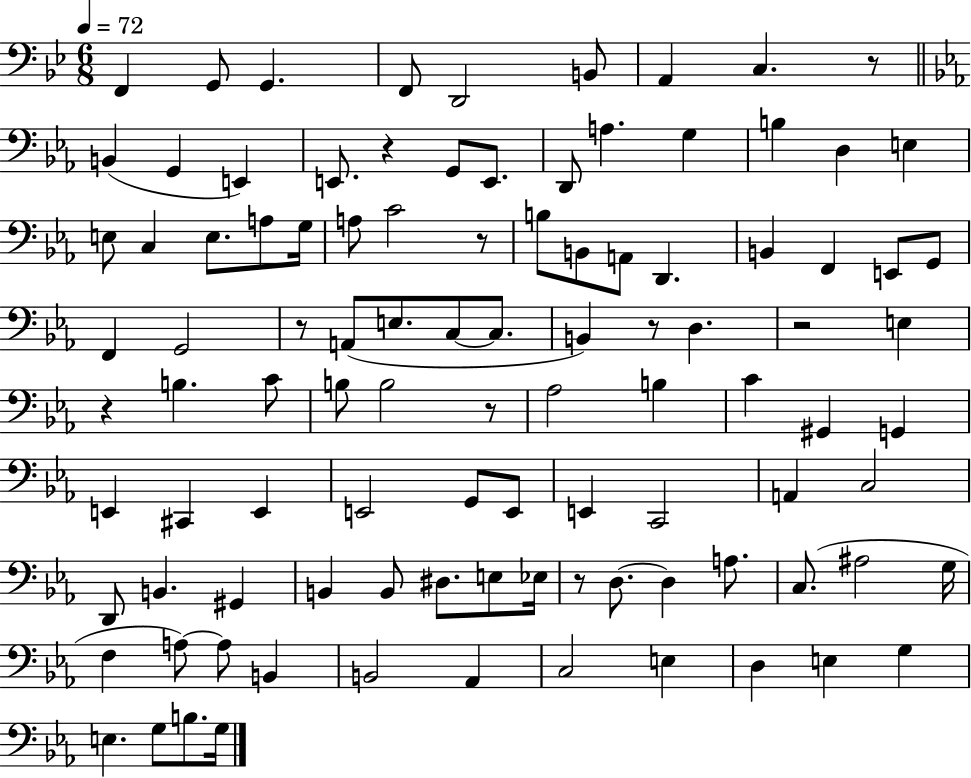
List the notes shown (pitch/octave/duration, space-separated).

F2/q G2/e G2/q. F2/e D2/h B2/e A2/q C3/q. R/e B2/q G2/q E2/q E2/e. R/q G2/e E2/e. D2/e A3/q. G3/q B3/q D3/q E3/q E3/e C3/q E3/e. A3/e G3/s A3/e C4/h R/e B3/e B2/e A2/e D2/q. B2/q F2/q E2/e G2/e F2/q G2/h R/e A2/e E3/e. C3/e C3/e. B2/q R/e D3/q. R/h E3/q R/q B3/q. C4/e B3/e B3/h R/e Ab3/h B3/q C4/q G#2/q G2/q E2/q C#2/q E2/q E2/h G2/e E2/e E2/q C2/h A2/q C3/h D2/e B2/q. G#2/q B2/q B2/e D#3/e. E3/e Eb3/s R/e D3/e. D3/q A3/e. C3/e. A#3/h G3/s F3/q A3/e A3/e B2/q B2/h Ab2/q C3/h E3/q D3/q E3/q G3/q E3/q. G3/e B3/e. G3/s